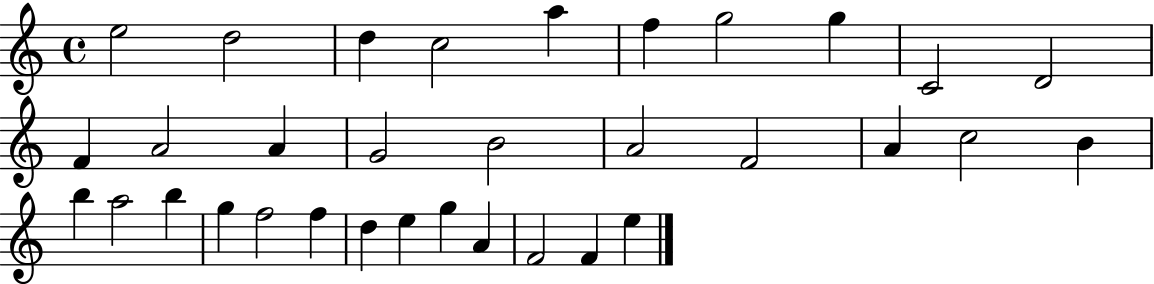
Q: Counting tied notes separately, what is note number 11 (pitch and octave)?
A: F4